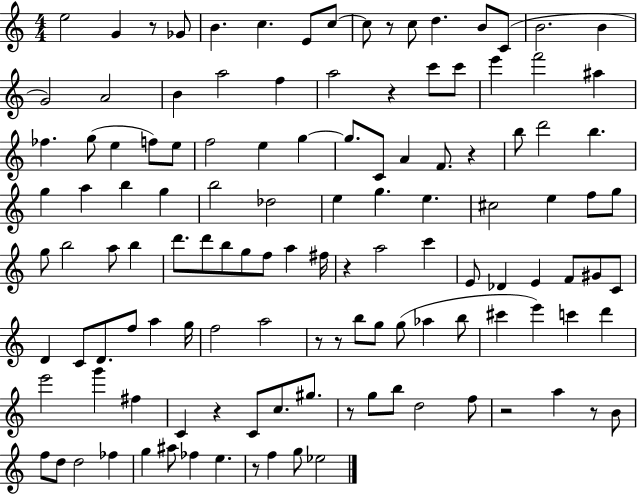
X:1
T:
M:4/4
L:1/8
K:C
e4 G2 z _G | B3 c3 E c- | c z c d3 B (C | B6 B2 |
G4) A4 | B2 a4 f2 | a4 z2 c' c' | e'2 f'4 ^a2 |
_f3 (g e2 =f) e | f4 e2 g2- | g3/2 C A2 F3/2 z2 | b d'4 b3 |
g2 a2 b2 g2 | b4 _d4 | e2 g3 e3 | ^c4 e2 f g |
g b4 a b2 | d'3/2 d' b g f a2 ^f/2 | z2 a4 c'2 | E _D2 E2 F ^G C |
D2 C D3/2 f a2 g/2 | f4 a4 | z z b g (g _a2 b | ^c'2 e'2) =c'2 d'2 |
e'4 g'2 ^f2 | C2 z2 C c3/2 ^g3/2 | z g b d4 f | z4 a2 z B |
f d d4 _f2 | g2 ^a _f2 e3 | z f2 g _e4 |]